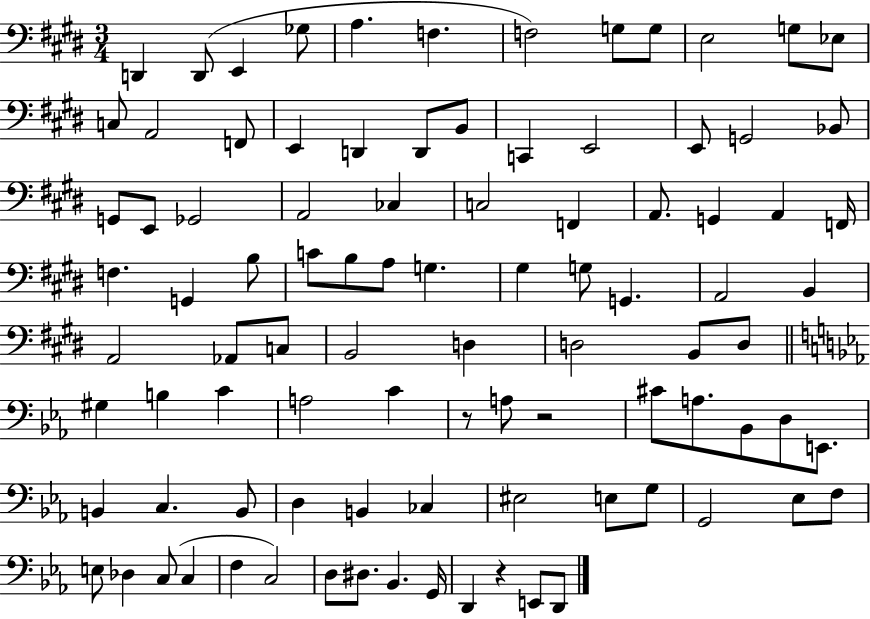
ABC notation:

X:1
T:
M:3/4
L:1/8
K:E clef=bass
=D,,2 (=D,, E,,2 _G, | A,3 =F,3 | =F,4) =G, =G, | E,4 =G, _E, |
=C, A,,4 =F,, | E,,2 =D,,2 =D,, B,, | =C,,2 E,,4 | E,, =G,,4 _B,, |
=G,, E,, _G,,4 | A,,4 _C,2 | =C,4 =F,,2 | A,,3/2 =G,,2 A,,2 =F,,/2 |
=F,3 =G,,2 B, | =C B, A, =G,3 | G,2 =G, =G,,3 | A,,4 B,,2 |
A,,4 _A,, =C, | B,,4 =D,2 | =D,4 B,, =D, ||
K:Eb clef=bass
^G,2 =B,2 C2 | =A,4 C2 | z =A, z4 | ^C =A,3/2 B,, D, =E,,3/2 |
=B,,2 C,3 =B,, | D,2 =B,,2 _C,2 | ^E,4 =E, G, | G,,4 E, F, |
=E, _D,2 (C, C,2 | F,2 C,4) | D, ^D,3/2 B,,3 G,,/2 | D,,2 z2 =E,, D,, |]